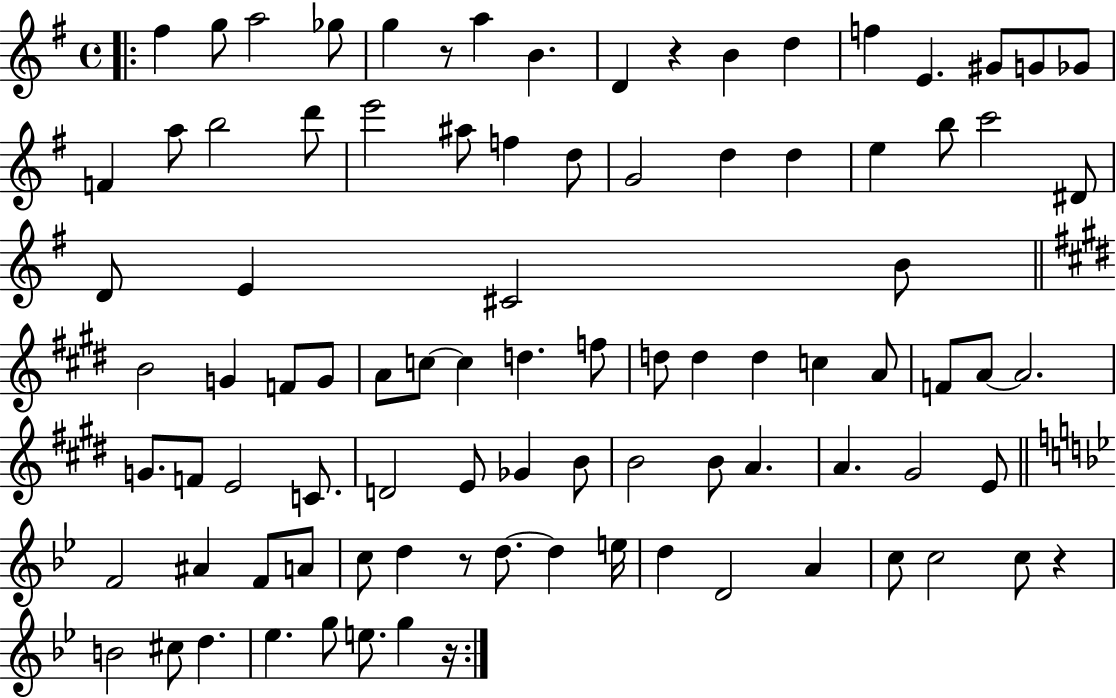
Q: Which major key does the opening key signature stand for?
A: G major